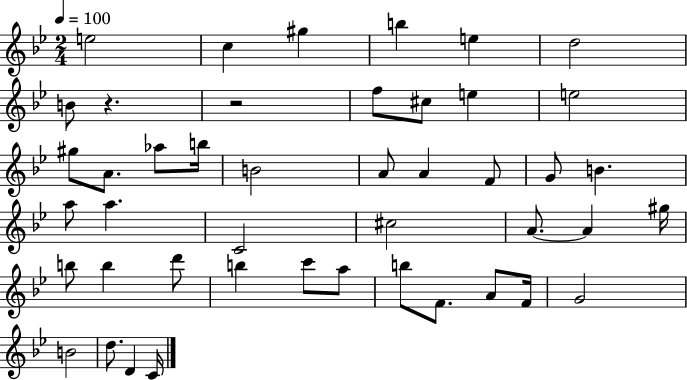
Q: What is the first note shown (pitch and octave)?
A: E5